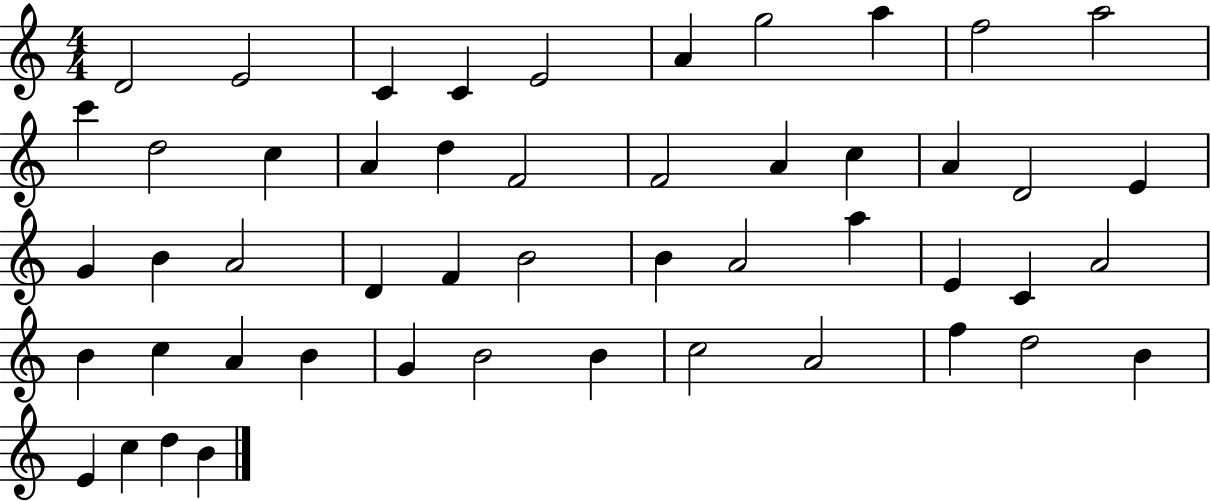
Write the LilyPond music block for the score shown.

{
  \clef treble
  \numericTimeSignature
  \time 4/4
  \key c \major
  d'2 e'2 | c'4 c'4 e'2 | a'4 g''2 a''4 | f''2 a''2 | \break c'''4 d''2 c''4 | a'4 d''4 f'2 | f'2 a'4 c''4 | a'4 d'2 e'4 | \break g'4 b'4 a'2 | d'4 f'4 b'2 | b'4 a'2 a''4 | e'4 c'4 a'2 | \break b'4 c''4 a'4 b'4 | g'4 b'2 b'4 | c''2 a'2 | f''4 d''2 b'4 | \break e'4 c''4 d''4 b'4 | \bar "|."
}